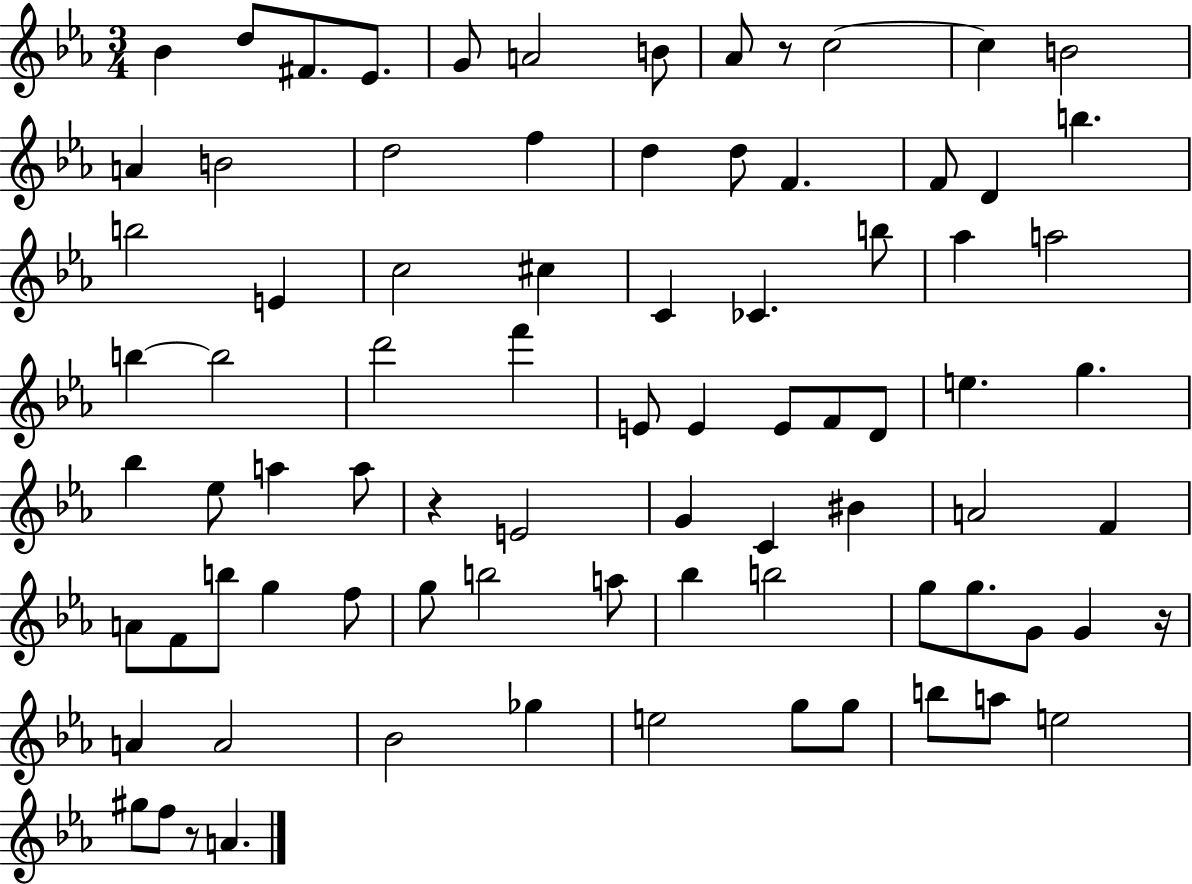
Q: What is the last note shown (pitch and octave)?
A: A4